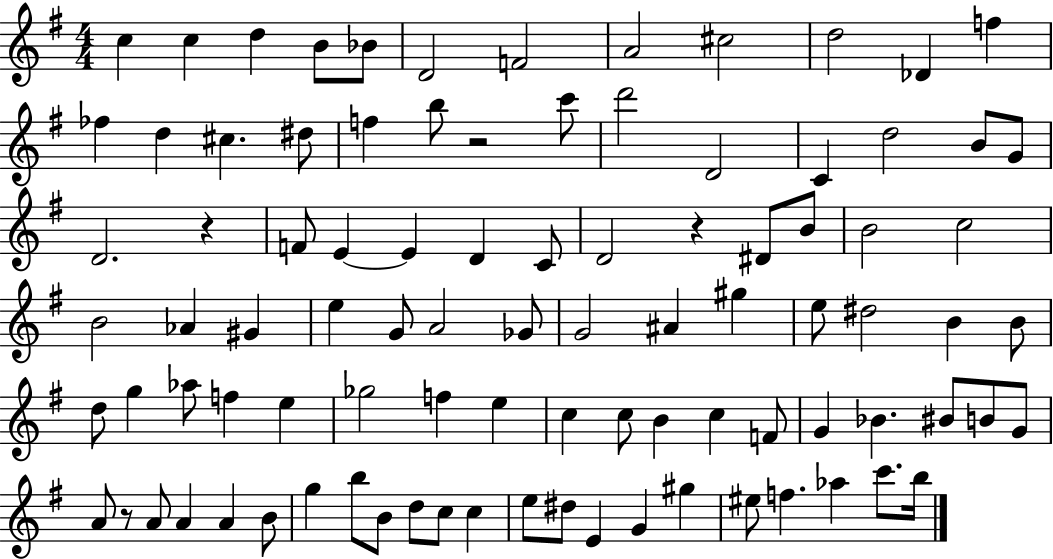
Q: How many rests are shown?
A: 4